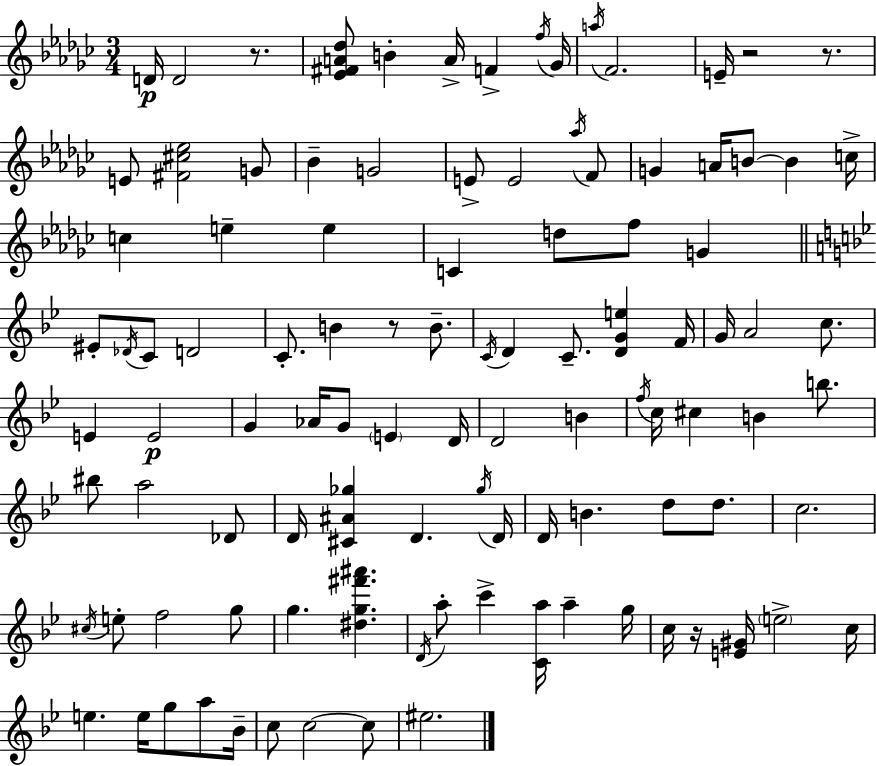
D4/s D4/h R/e. [Eb4,F#4,A4,Db5]/e B4/q A4/s F4/q {F5/s} Gb4/s {A5/s} F4/h. E4/s R/h R/e. E4/e [F#4,C#5,Eb5]/h G4/e Bb4/q G4/h E4/e E4/h {Ab5/s} F4/e G4/q A4/s B4/e B4/q C5/s C5/q E5/q E5/q C4/q D5/e F5/e G4/q E#4/e {Db4/s} C4/e D4/h C4/e. B4/q R/e B4/e. {C4/s} D4/q C4/e. [D4,G4,E5]/q F4/s G4/s A4/h C5/e. E4/q E4/h G4/q Ab4/s G4/e E4/q D4/s D4/h B4/q {F5/s} C5/s C#5/q B4/q B5/e. B#5/e A5/h Db4/e D4/s [C#4,A#4,Gb5]/q D4/q. {Gb5/s} D4/s D4/s B4/q. D5/e D5/e. C5/h. {C#5/s} E5/e F5/h G5/e G5/q. [D#5,G5,F#6,A#6]/q. {D4/s} A5/e C6/q [C4,A5]/s A5/q G5/s C5/s R/s [E4,G#4]/s E5/h C5/s E5/q. E5/s G5/e A5/e Bb4/s C5/e C5/h C5/e E#5/h.